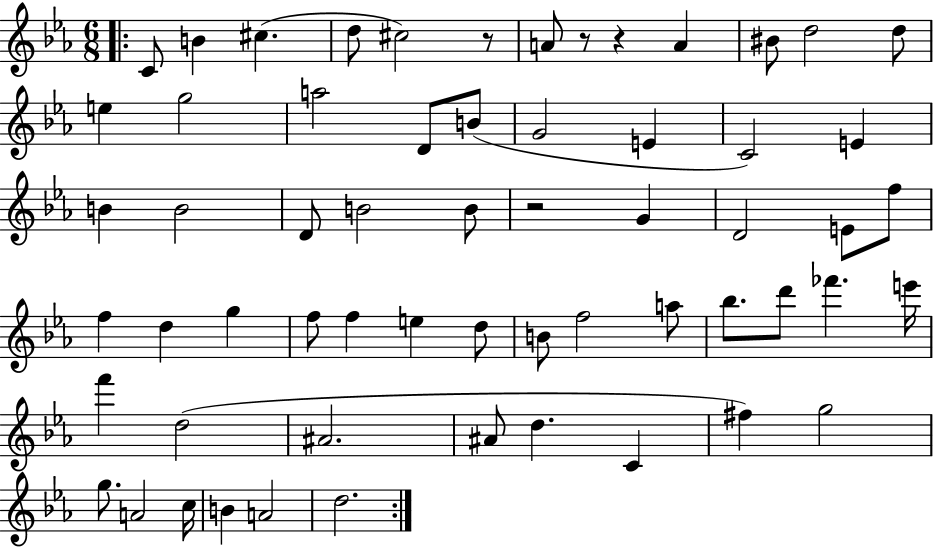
X:1
T:
M:6/8
L:1/8
K:Eb
|: C =B2 (^c3 | d ^c4) z | =A z z2 =A2 | ^B d4 d |
=e2 g4 | =a4 D (=B | G4 =E2 | C4) =E2 |
=B2 =B4 | D =B4 =B | z4 G2 | D4 =E f |
f2 d2 g2 | f f2 =e2 d | =B f4 =a | b3/2 d' _f'3 =e'/2 |
f'2 (d4 | ^A6 | ^A d3 C2 | ^f2) g4 |
g3/2 =A4 c/2 | =B2 =A4 | d6 :|